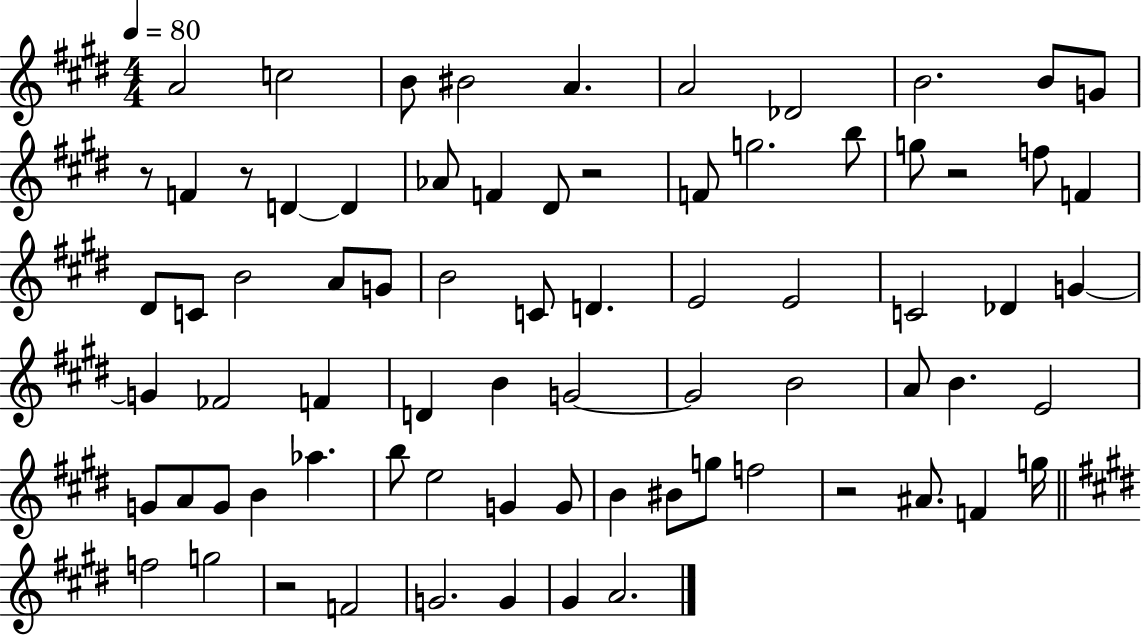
{
  \clef treble
  \numericTimeSignature
  \time 4/4
  \key e \major
  \tempo 4 = 80
  a'2 c''2 | b'8 bis'2 a'4. | a'2 des'2 | b'2. b'8 g'8 | \break r8 f'4 r8 d'4~ d'4 | aes'8 f'4 dis'8 r2 | f'8 g''2. b''8 | g''8 r2 f''8 f'4 | \break dis'8 c'8 b'2 a'8 g'8 | b'2 c'8 d'4. | e'2 e'2 | c'2 des'4 g'4~ | \break g'4 fes'2 f'4 | d'4 b'4 g'2~ | g'2 b'2 | a'8 b'4. e'2 | \break g'8 a'8 g'8 b'4 aes''4. | b''8 e''2 g'4 g'8 | b'4 bis'8 g''8 f''2 | r2 ais'8. f'4 g''16 | \break \bar "||" \break \key e \major f''2 g''2 | r2 f'2 | g'2. g'4 | gis'4 a'2. | \break \bar "|."
}